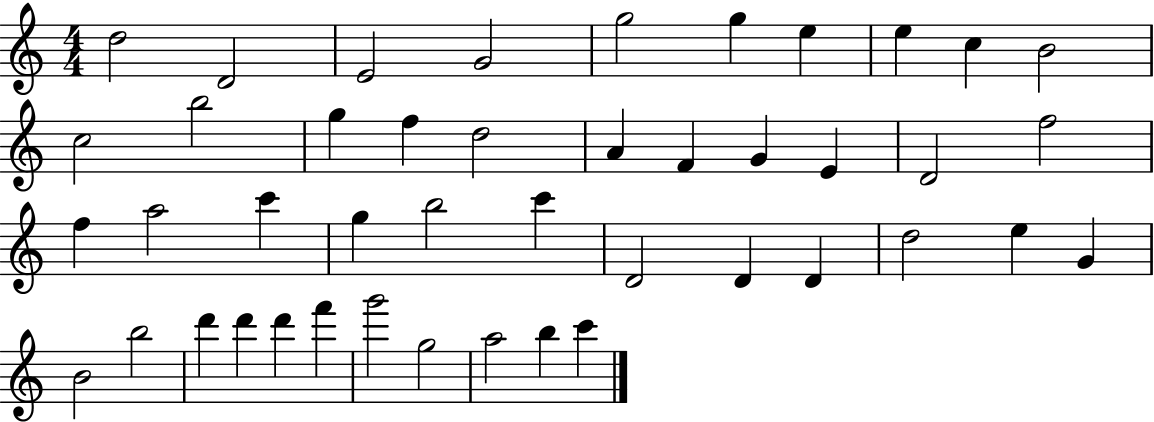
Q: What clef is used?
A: treble